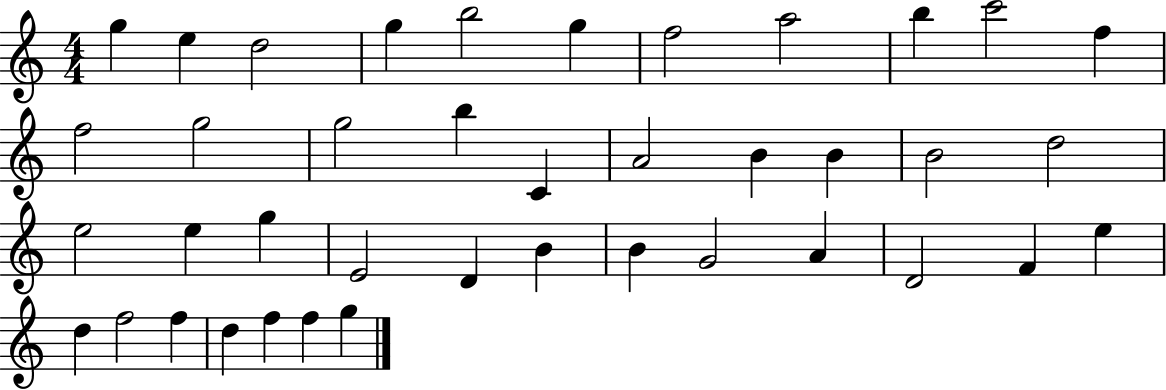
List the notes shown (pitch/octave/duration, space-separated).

G5/q E5/q D5/h G5/q B5/h G5/q F5/h A5/h B5/q C6/h F5/q F5/h G5/h G5/h B5/q C4/q A4/h B4/q B4/q B4/h D5/h E5/h E5/q G5/q E4/h D4/q B4/q B4/q G4/h A4/q D4/h F4/q E5/q D5/q F5/h F5/q D5/q F5/q F5/q G5/q